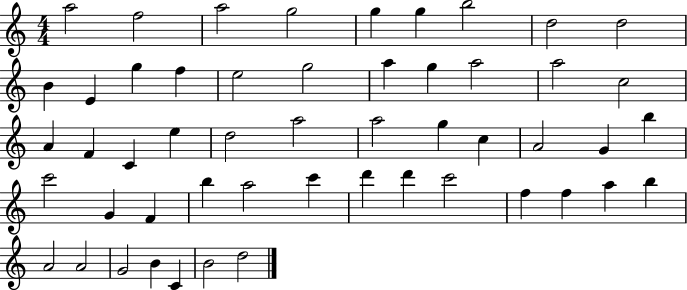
A5/h F5/h A5/h G5/h G5/q G5/q B5/h D5/h D5/h B4/q E4/q G5/q F5/q E5/h G5/h A5/q G5/q A5/h A5/h C5/h A4/q F4/q C4/q E5/q D5/h A5/h A5/h G5/q C5/q A4/h G4/q B5/q C6/h G4/q F4/q B5/q A5/h C6/q D6/q D6/q C6/h F5/q F5/q A5/q B5/q A4/h A4/h G4/h B4/q C4/q B4/h D5/h